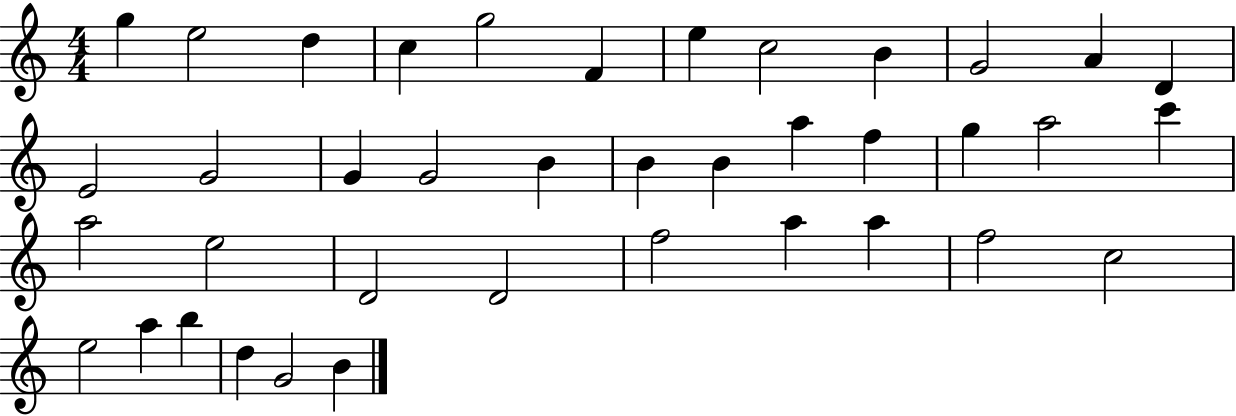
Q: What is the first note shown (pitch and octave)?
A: G5